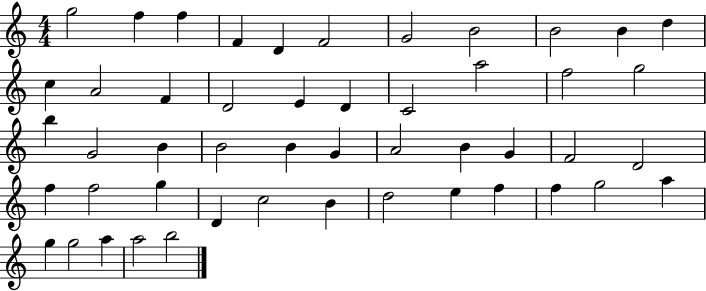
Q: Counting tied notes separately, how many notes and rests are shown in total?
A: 49